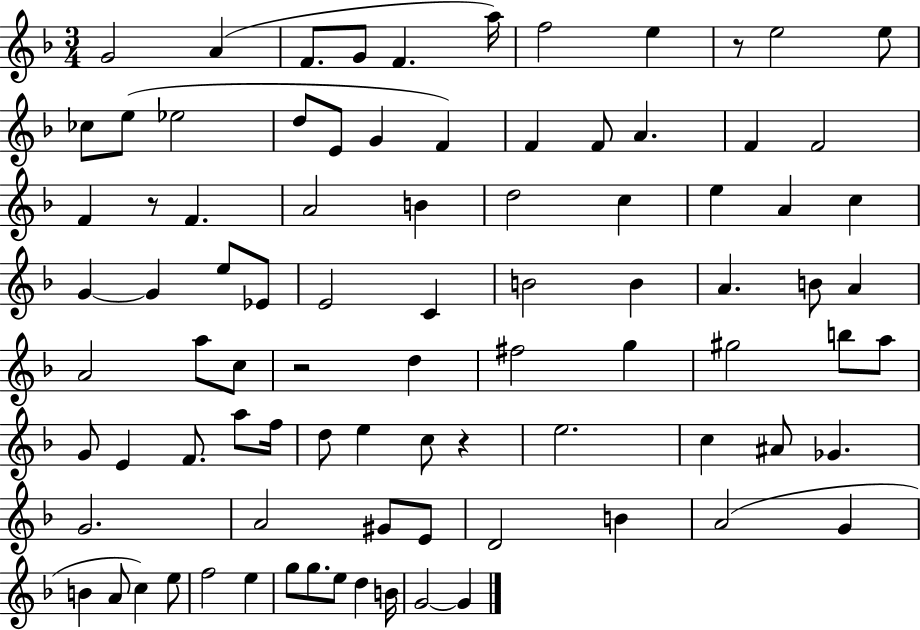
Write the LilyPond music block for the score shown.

{
  \clef treble
  \numericTimeSignature
  \time 3/4
  \key f \major
  g'2 a'4( | f'8. g'8 f'4. a''16) | f''2 e''4 | r8 e''2 e''8 | \break ces''8 e''8( ees''2 | d''8 e'8 g'4 f'4) | f'4 f'8 a'4. | f'4 f'2 | \break f'4 r8 f'4. | a'2 b'4 | d''2 c''4 | e''4 a'4 c''4 | \break g'4~ g'4 e''8 ees'8 | e'2 c'4 | b'2 b'4 | a'4. b'8 a'4 | \break a'2 a''8 c''8 | r2 d''4 | fis''2 g''4 | gis''2 b''8 a''8 | \break g'8 e'4 f'8. a''8 f''16 | d''8 e''4 c''8 r4 | e''2. | c''4 ais'8 ges'4. | \break g'2. | a'2 gis'8 e'8 | d'2 b'4 | a'2( g'4 | \break b'4 a'8 c''4) e''8 | f''2 e''4 | g''8 g''8. e''8 d''4 b'16 | g'2~ g'4 | \break \bar "|."
}